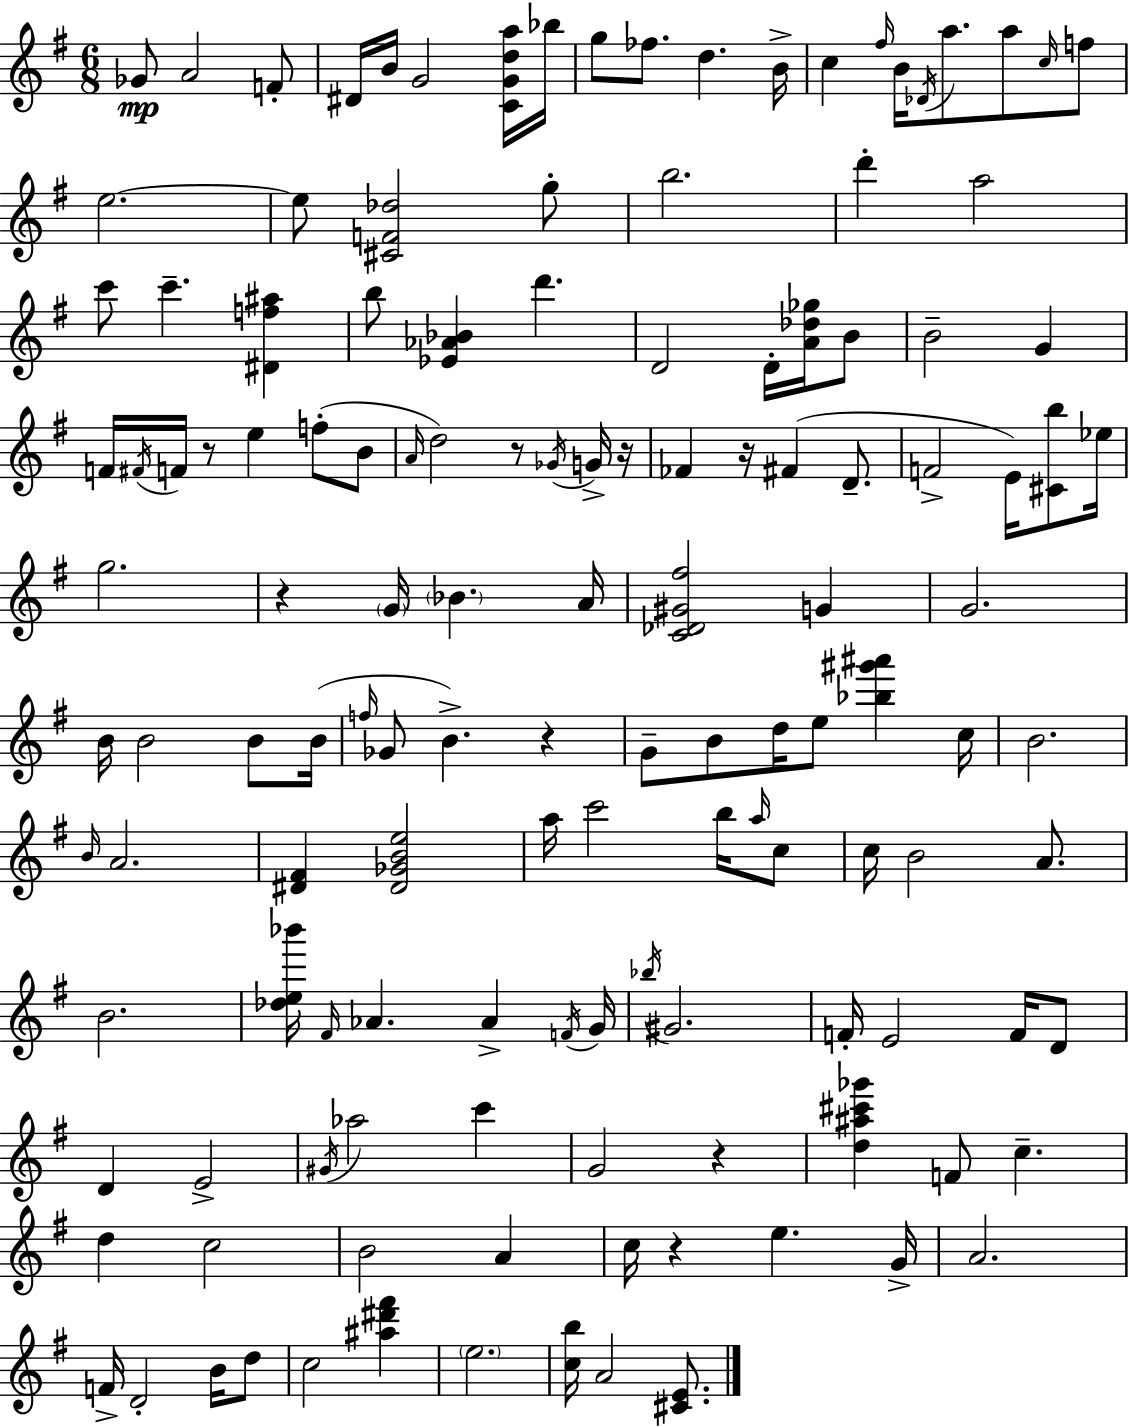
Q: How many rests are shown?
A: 8